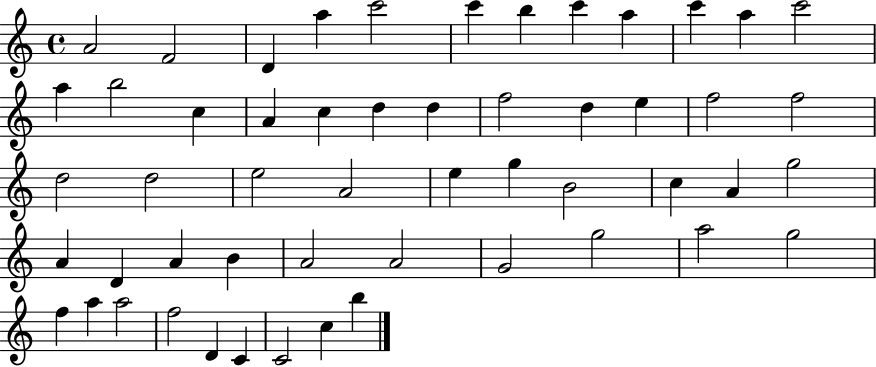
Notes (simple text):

A4/h F4/h D4/q A5/q C6/h C6/q B5/q C6/q A5/q C6/q A5/q C6/h A5/q B5/h C5/q A4/q C5/q D5/q D5/q F5/h D5/q E5/q F5/h F5/h D5/h D5/h E5/h A4/h E5/q G5/q B4/h C5/q A4/q G5/h A4/q D4/q A4/q B4/q A4/h A4/h G4/h G5/h A5/h G5/h F5/q A5/q A5/h F5/h D4/q C4/q C4/h C5/q B5/q